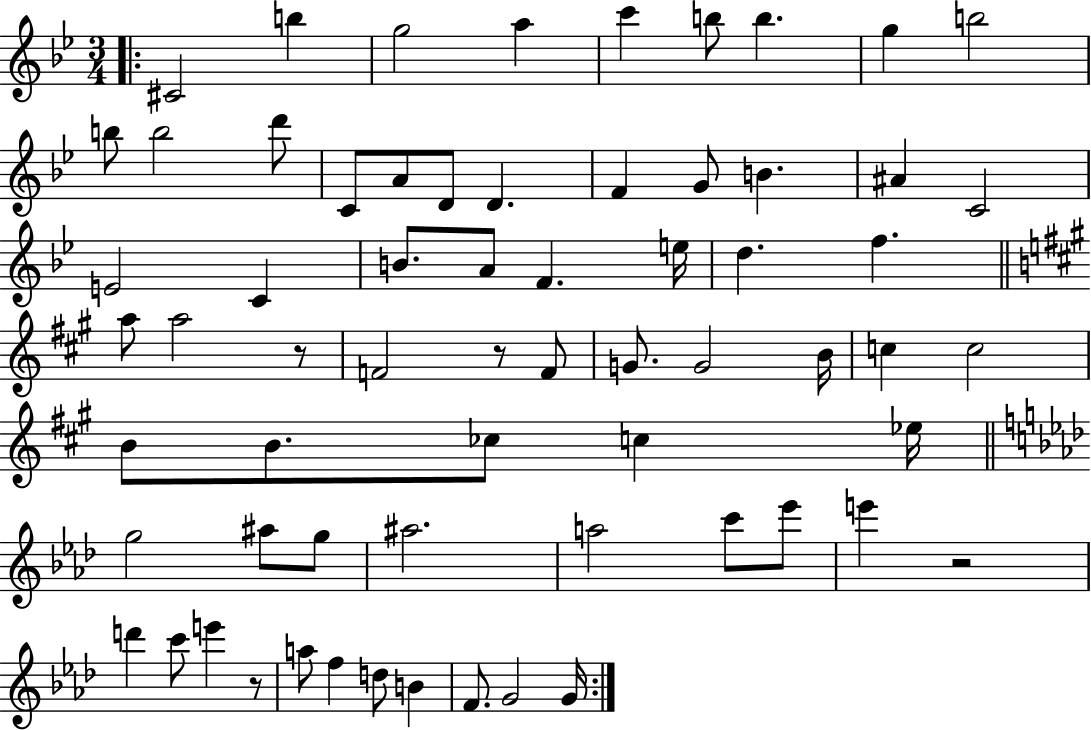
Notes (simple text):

C#4/h B5/q G5/h A5/q C6/q B5/e B5/q. G5/q B5/h B5/e B5/h D6/e C4/e A4/e D4/e D4/q. F4/q G4/e B4/q. A#4/q C4/h E4/h C4/q B4/e. A4/e F4/q. E5/s D5/q. F5/q. A5/e A5/h R/e F4/h R/e F4/e G4/e. G4/h B4/s C5/q C5/h B4/e B4/e. Cb5/e C5/q Eb5/s G5/h A#5/e G5/e A#5/h. A5/h C6/e Eb6/e E6/q R/h D6/q C6/e E6/q R/e A5/e F5/q D5/e B4/q F4/e. G4/h G4/s